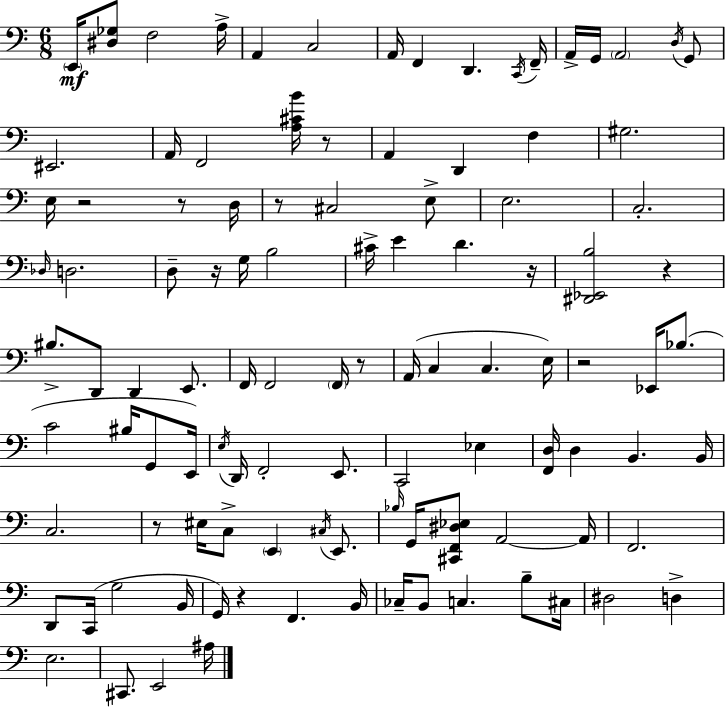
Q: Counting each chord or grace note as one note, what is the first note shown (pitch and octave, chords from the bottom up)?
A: E2